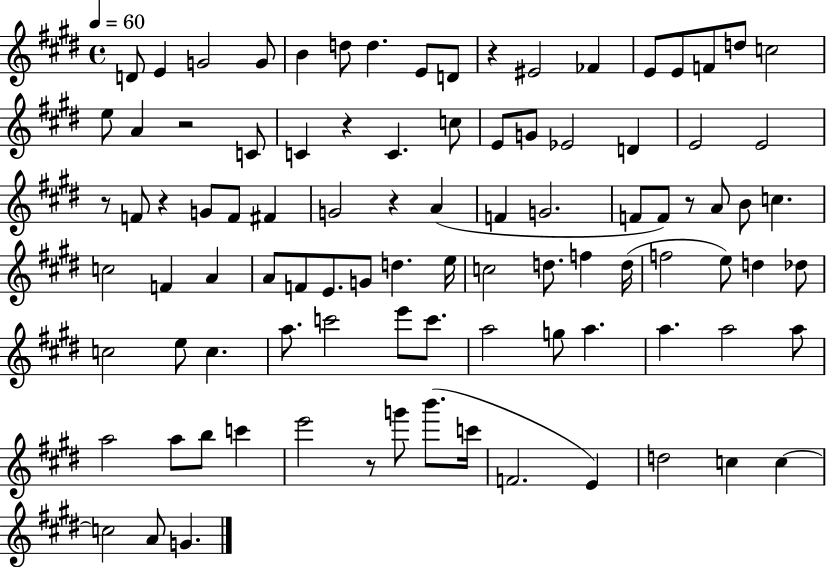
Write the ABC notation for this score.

X:1
T:
M:C
L:1/8
Q:1/4=60
K:E
=D E2 =G4 =G | B2 =d =d3 E =D | z2 ^E4 _F2 | E E =F =d =c4 |
e A2 z4 =C | =C2 z2 =C3 =c | E =G _E4 =D2 | E4 E4 |
z =F z2 =G =F ^F2 | =G4 z2 (A2 | =F2 =G6 | =F =F) z A B =c3 |
=c4 =F2 A2 | A =F E3/2 =G =d3 e/2 | =c4 =d3/2 =f2 (=d/2 | =f4 e) =d2 _d |
=c4 e =c3 | a3/2 =c'4 e' =c'3/2 | a4 =g a3 | a3 a4 a |
a4 a b =c'2 | e'4 z =g' (b'3/2 =c'/2 | =F6 E2) | =d4 =c2 =c2- |
=c4 A =G3 |]